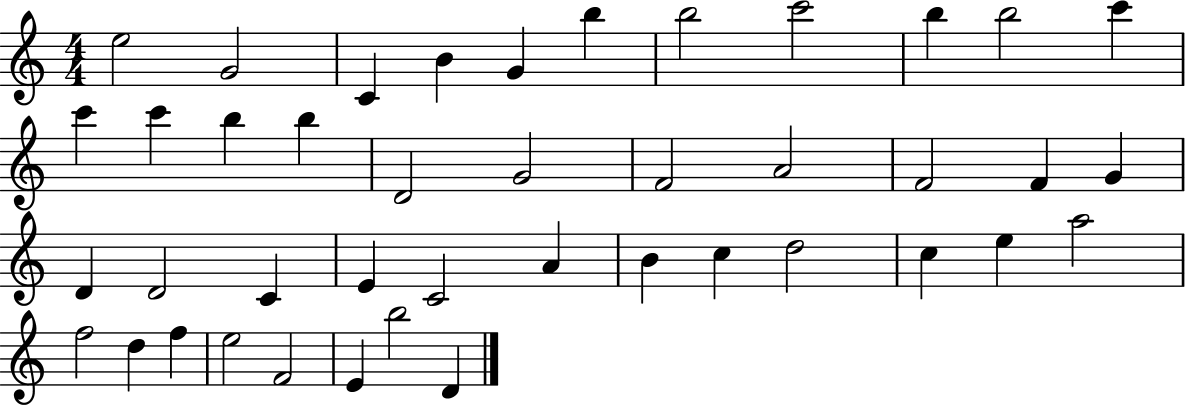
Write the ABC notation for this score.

X:1
T:
M:4/4
L:1/8
K:C
e4 G4 | C2 B2 G2 b2 | b4 c'4 | b2 b4 c'2 |
c'2 c'2 b2 b2 | D4 G4 | F4 A4 | F4 F2 G2 |
D2 D4 C2 | E2 C4 A2 | B2 c2 d4 | c2 e2 a4 |
f4 d2 f2 | e4 F4 | E2 b4 D2 |]